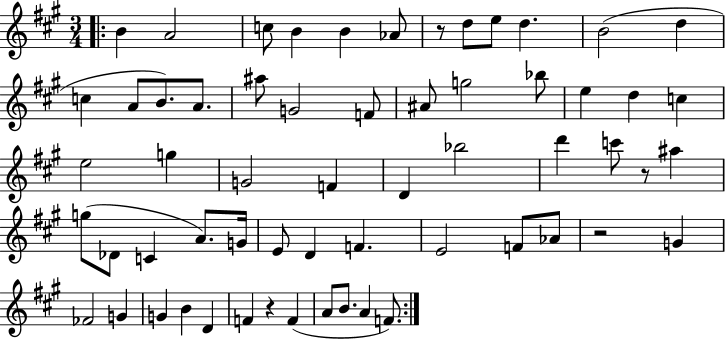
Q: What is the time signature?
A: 3/4